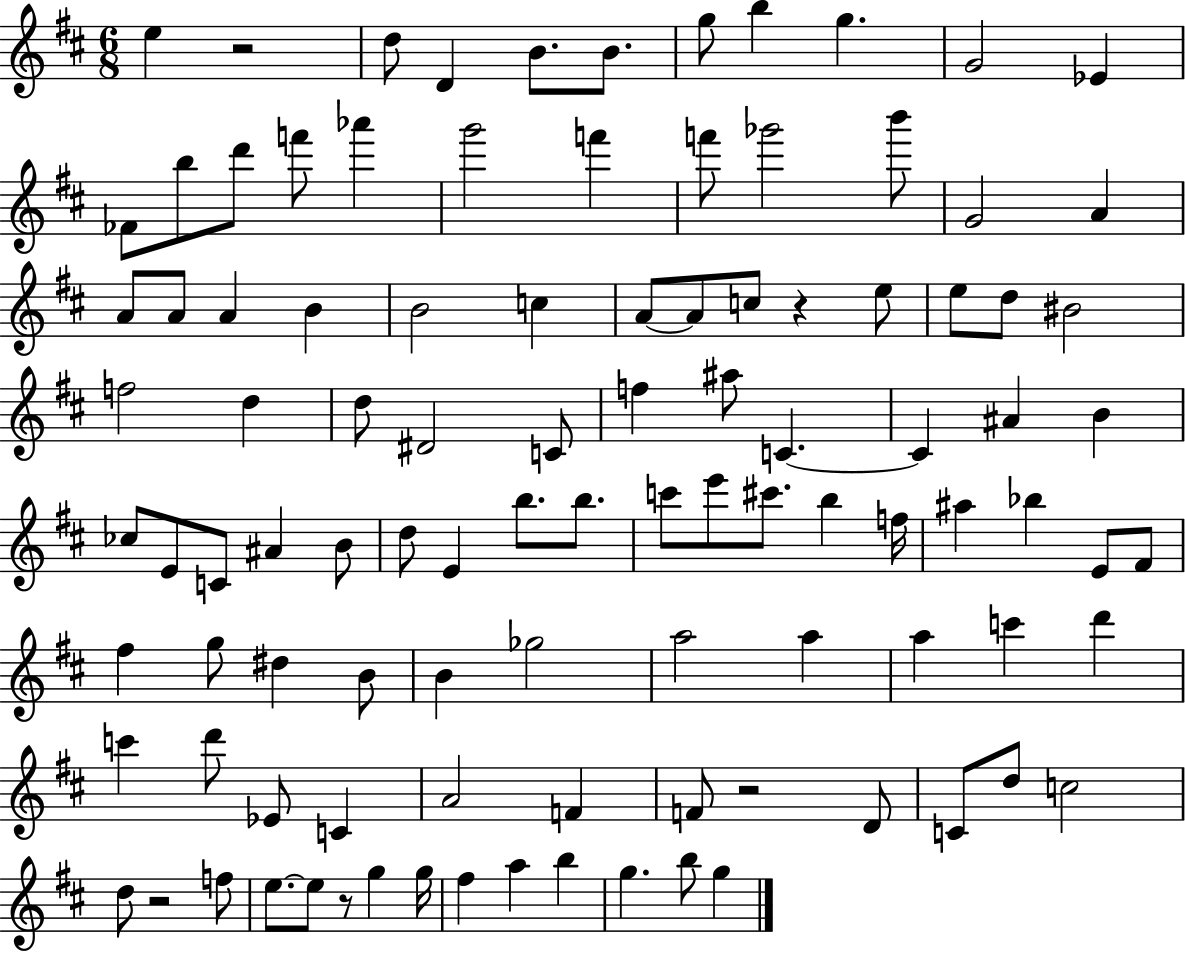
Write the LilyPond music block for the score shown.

{
  \clef treble
  \numericTimeSignature
  \time 6/8
  \key d \major
  e''4 r2 | d''8 d'4 b'8. b'8. | g''8 b''4 g''4. | g'2 ees'4 | \break fes'8 b''8 d'''8 f'''8 aes'''4 | g'''2 f'''4 | f'''8 ges'''2 b'''8 | g'2 a'4 | \break a'8 a'8 a'4 b'4 | b'2 c''4 | a'8~ a'8 c''8 r4 e''8 | e''8 d''8 bis'2 | \break f''2 d''4 | d''8 dis'2 c'8 | f''4 ais''8 c'4.~ | c'4 ais'4 b'4 | \break ces''8 e'8 c'8 ais'4 b'8 | d''8 e'4 b''8. b''8. | c'''8 e'''8 cis'''8. b''4 f''16 | ais''4 bes''4 e'8 fis'8 | \break fis''4 g''8 dis''4 b'8 | b'4 ges''2 | a''2 a''4 | a''4 c'''4 d'''4 | \break c'''4 d'''8 ees'8 c'4 | a'2 f'4 | f'8 r2 d'8 | c'8 d''8 c''2 | \break d''8 r2 f''8 | e''8.~ e''8 r8 g''4 g''16 | fis''4 a''4 b''4 | g''4. b''8 g''4 | \break \bar "|."
}